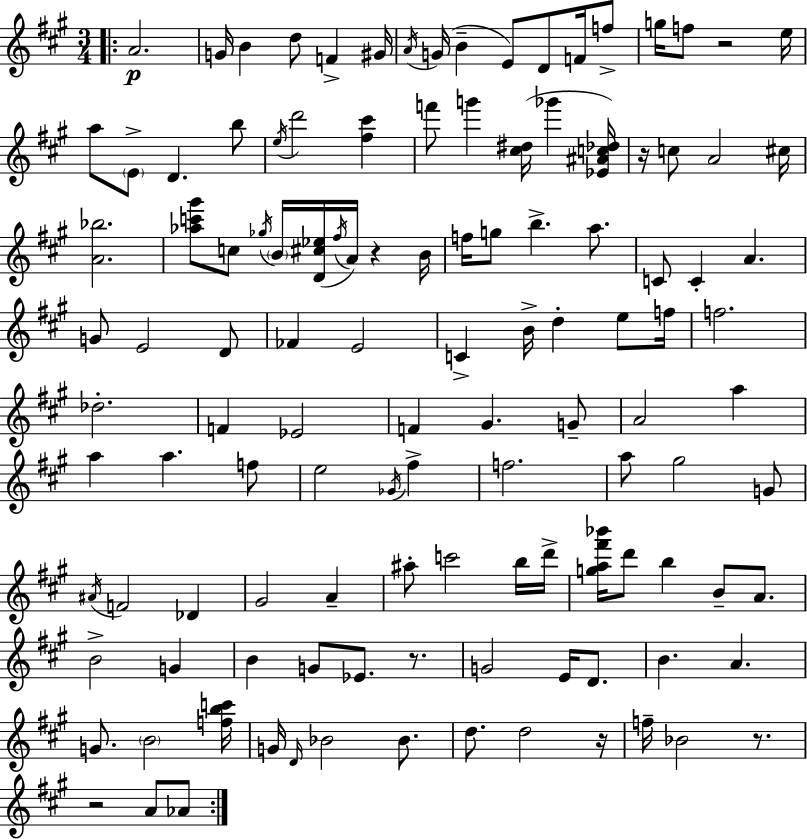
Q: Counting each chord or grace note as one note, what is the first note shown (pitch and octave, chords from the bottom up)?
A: A4